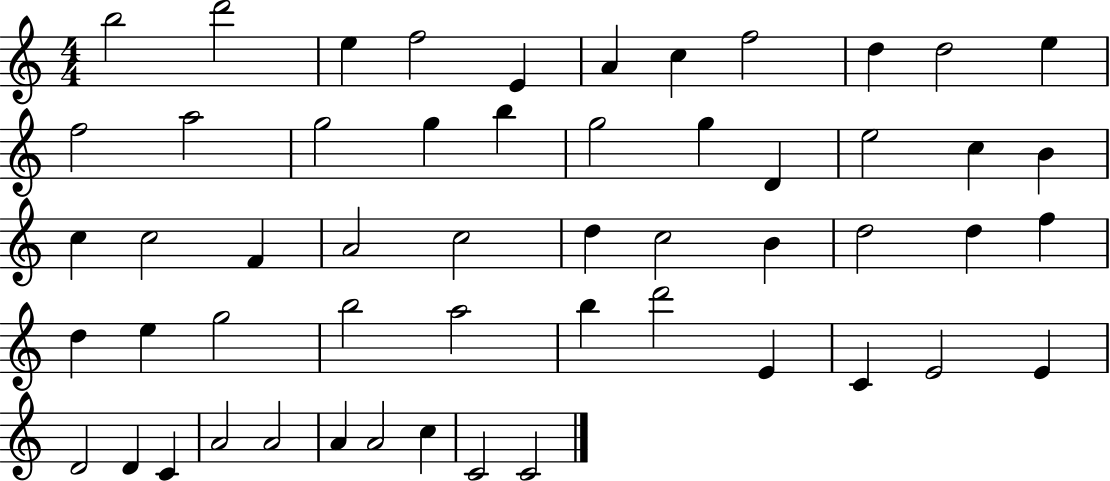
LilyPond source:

{
  \clef treble
  \numericTimeSignature
  \time 4/4
  \key c \major
  b''2 d'''2 | e''4 f''2 e'4 | a'4 c''4 f''2 | d''4 d''2 e''4 | \break f''2 a''2 | g''2 g''4 b''4 | g''2 g''4 d'4 | e''2 c''4 b'4 | \break c''4 c''2 f'4 | a'2 c''2 | d''4 c''2 b'4 | d''2 d''4 f''4 | \break d''4 e''4 g''2 | b''2 a''2 | b''4 d'''2 e'4 | c'4 e'2 e'4 | \break d'2 d'4 c'4 | a'2 a'2 | a'4 a'2 c''4 | c'2 c'2 | \break \bar "|."
}